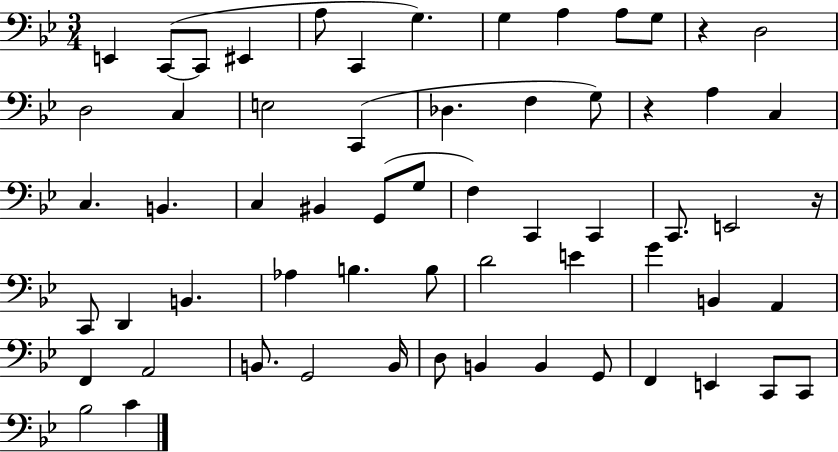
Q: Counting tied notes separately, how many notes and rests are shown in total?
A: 61